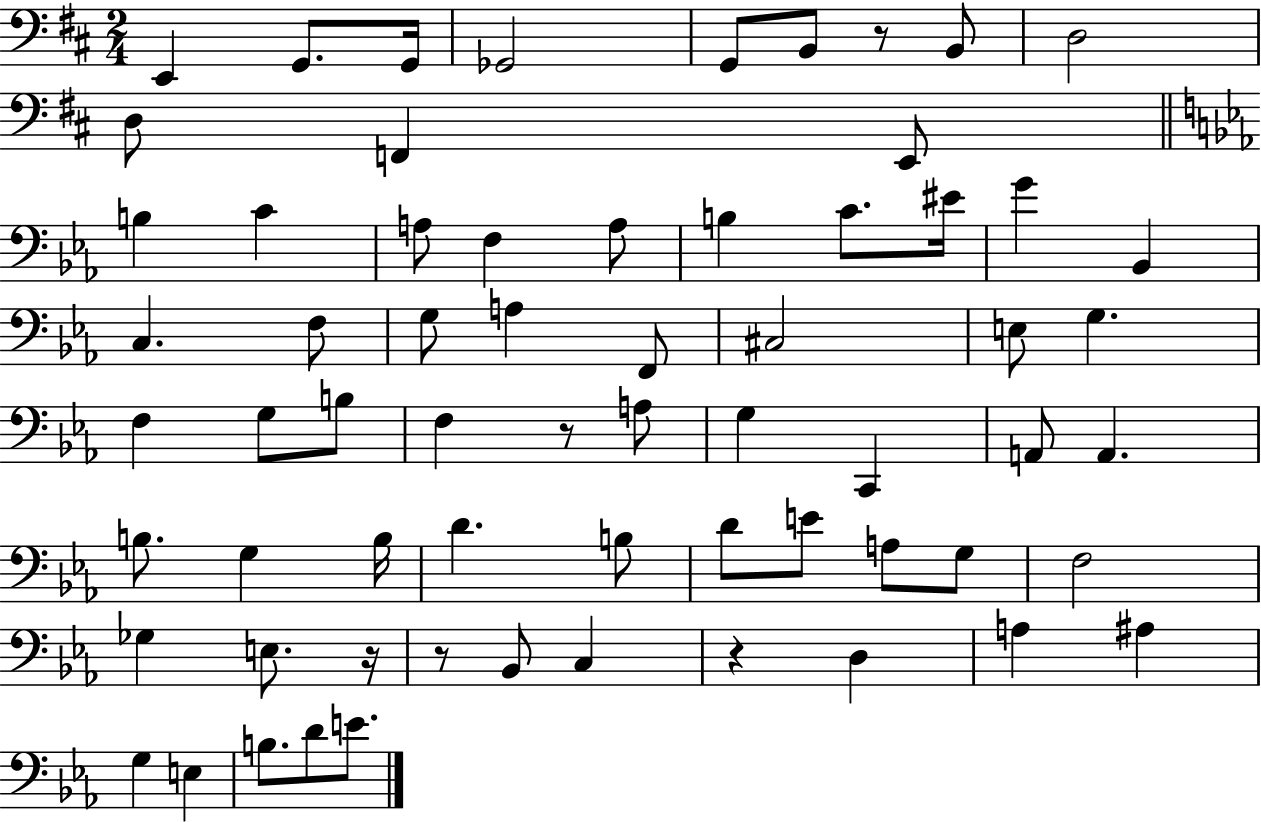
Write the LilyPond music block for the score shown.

{
  \clef bass
  \numericTimeSignature
  \time 2/4
  \key d \major
  e,4 g,8. g,16 | ges,2 | g,8 b,8 r8 b,8 | d2 | \break d8 f,4 e,8 | \bar "||" \break \key c \minor b4 c'4 | a8 f4 a8 | b4 c'8. eis'16 | g'4 bes,4 | \break c4. f8 | g8 a4 f,8 | cis2 | e8 g4. | \break f4 g8 b8 | f4 r8 a8 | g4 c,4 | a,8 a,4. | \break b8. g4 b16 | d'4. b8 | d'8 e'8 a8 g8 | f2 | \break ges4 e8. r16 | r8 bes,8 c4 | r4 d4 | a4 ais4 | \break g4 e4 | b8. d'8 e'8. | \bar "|."
}